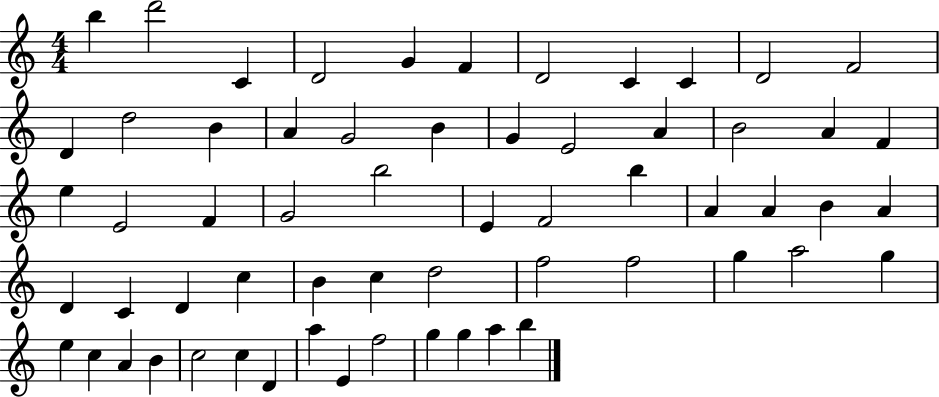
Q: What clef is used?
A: treble